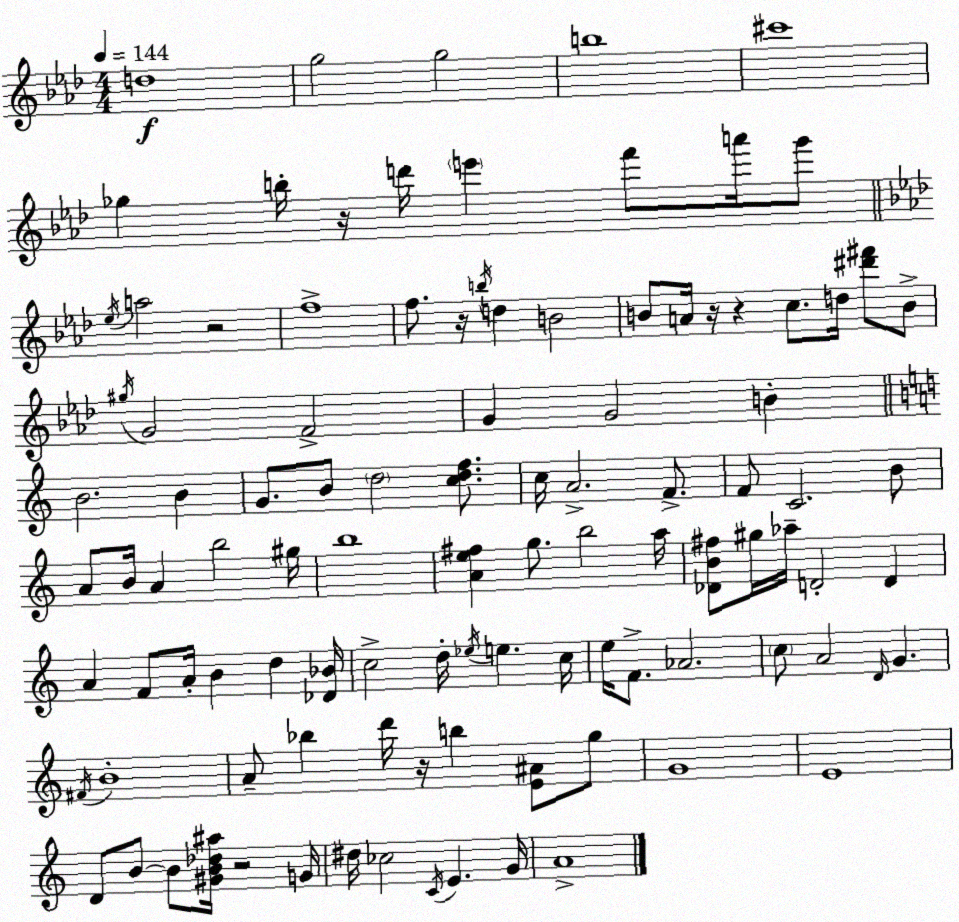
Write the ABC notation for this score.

X:1
T:
M:4/4
L:1/8
Q:1/4=144
K:Fm
!f!=d8 | g4 g4 | =b8 | ^c'8 |
_g2 .=b/2 z/2 =d'/2 =e'2 f' =a'/2 =g' ||
K:Fm
{/e/2} =a4 z4 | !accent!f8 | f3/2 z/2 {/=b/2} =d2 =B4 | =B =A/2 z/2 z2 c3/2 =d/2 [^d'^f'] !accent!=B |
{/^g/2} =G4 !accent!F4 | G2 G4 .=B2 ||
K:Am
B6 B2 | G3/2 B d4 [cdf]3/2 | c/2 !accent!A6 !accent!F3/2 | F C6 B |
A B/2 A2 b4 ^g/2 | b8 | [Ae^f]2 g3/2 b4 a/2 | [_DB^f] ^g/2 !tenuto!_a/2 .=D4 =D2 |
A2 F .A/2 B2 d2 [_D_B]/2 | !accent!c4 .d/2 {/_e/2} =e3 c/2 | e/2 !accent!F3/2 _A6 | c A4 {D/2} G3 |
{/^F/2} .B8 | !tenuto!A _b2 d'/2 z/2 =b2 [E^A] g | G8 | E8 |
D B- B [^GB_d^a]/2 z4 =G/2 | ^d/2 _c4 {/=C/2} E3 G/2 | !accent!A8 |]